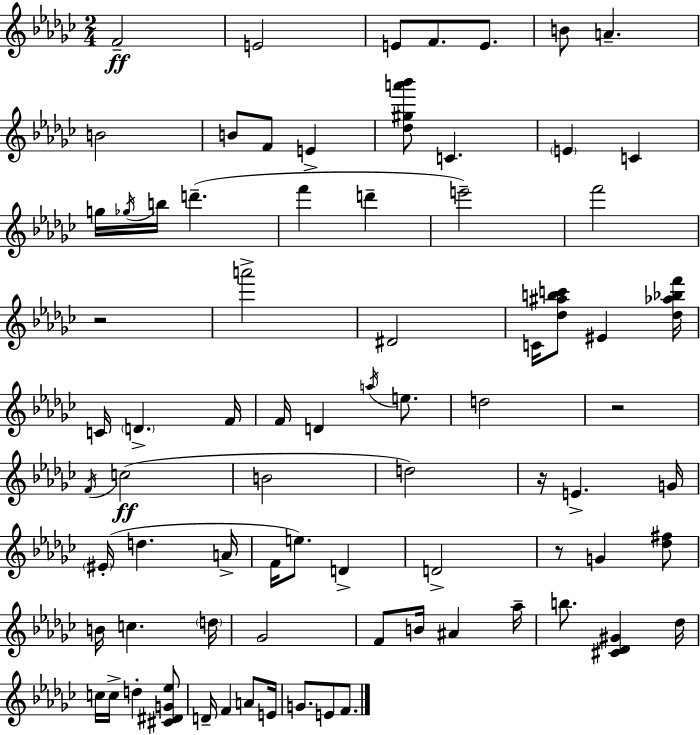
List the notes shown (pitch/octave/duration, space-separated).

F4/h E4/h E4/e F4/e. E4/e. B4/e A4/q. B4/h B4/e F4/e E4/q [Db5,G#5,A6,Bb6]/e C4/q. E4/q C4/q G5/s {Gb5/s} B5/s D6/q. F6/q D6/q E6/h F6/h R/h A6/h D#4/h C4/s [Db5,A#5,B5,C6]/e E#4/q [Db5,Ab5,Bb5,F6]/s C4/s D4/q. F4/s F4/s D4/q {A5/s} E5/e. D5/h R/h {F4/s} C5/h B4/h D5/h R/s E4/q. G4/s E#4/s D5/q. A4/s F4/s E5/e. D4/q D4/h R/e G4/q [Db5,F#5]/e B4/s C5/q. D5/s Gb4/h F4/e B4/s A#4/q Ab5/s B5/e. [C#4,Db4,G#4]/q Db5/s C5/s C5/s D5/q [C#4,D#4,G4,Eb5]/e D4/s F4/q A4/e E4/s G4/e. E4/e F4/e.